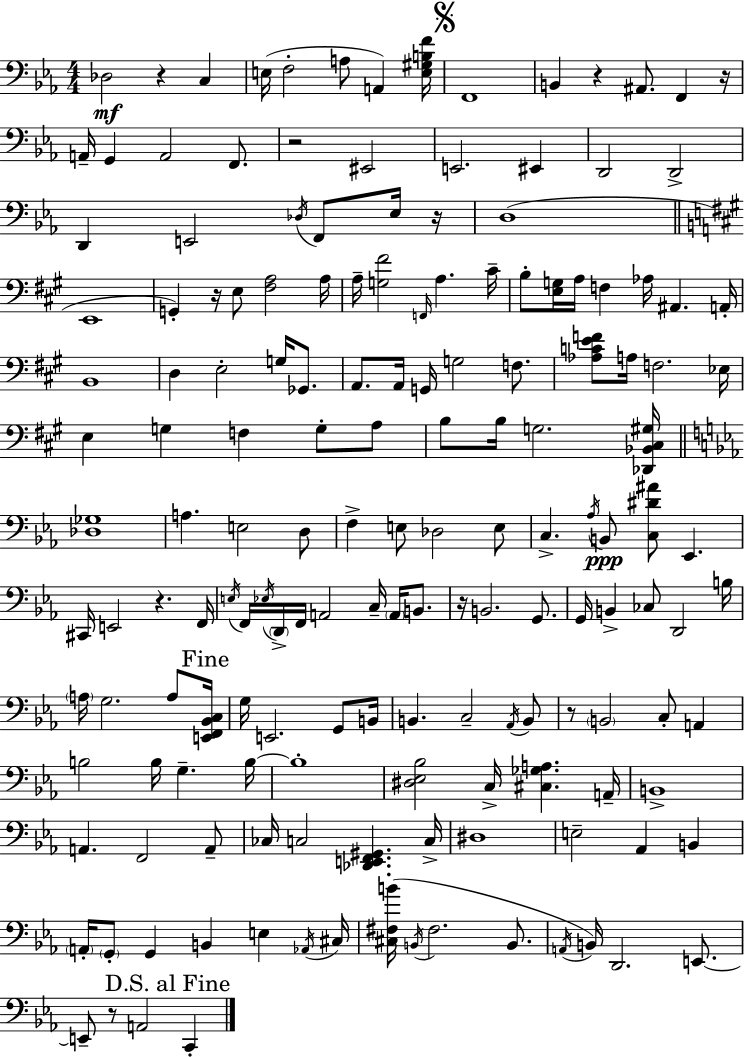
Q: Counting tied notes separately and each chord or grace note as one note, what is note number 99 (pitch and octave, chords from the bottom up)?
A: A3